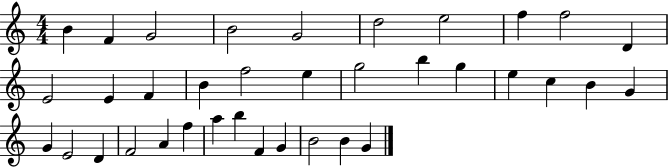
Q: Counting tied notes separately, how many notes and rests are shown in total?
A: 36